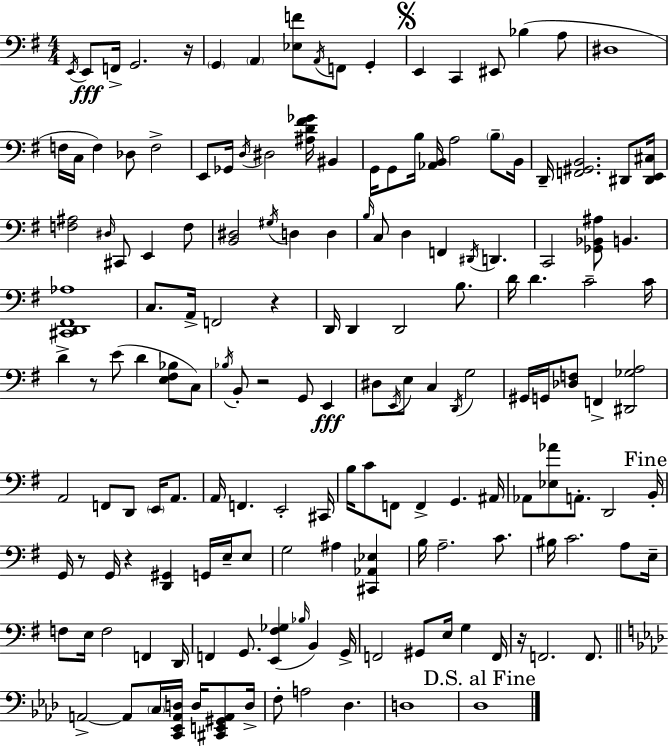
{E2/s} E2/e F2/s G2/h. R/s G2/q A2/q [Eb3,F4]/e {A2/s} F2/e G2/q E2/q C2/q E#2/e Bb3/q A3/e D#3/w F3/s C3/s F3/q Db3/e F3/h E2/e Gb2/s {D3/s} D#3/h [A#3,D4,F#4,Gb4]/s B#2/q G2/s G2/e B3/s [Ab2,B2]/s A3/h B3/e B2/s D2/s [F2,G#2,B2]/h. D#2/e [D#2,E2,C#3]/s [F3,A#3]/h {D#3/s} C#2/e E2/q F3/e [B2,D#3]/h {G#3/s} D3/q D3/q {B3/s} C3/e D3/q F2/q {D#2/s} D2/q. C2/h [Gb2,Bb2,A#3]/e B2/q. [C#2,D2,F#2,Ab3]/w C3/e. A2/s F2/h R/q D2/s D2/q D2/h B3/e. D4/s D4/q. C4/h C4/s D4/q R/e E4/e D4/q [E3,F#3,Bb3]/e C3/e {Bb3/s} B2/e R/h G2/e E2/q D#3/e {E2/s} E3/e C3/q {D2/s} G3/h G#2/s G2/s [Db3,F3]/e F2/q [D#2,Gb3,A3]/h A2/h F2/e D2/e E2/s A2/e. A2/s F2/q. E2/h C#2/s B3/s C4/e F2/e F2/q G2/q. A#2/s Ab2/e [Eb3,Ab4]/e A2/e. D2/h B2/s G2/s R/e G2/s R/q [D2,G#2]/q G2/s E3/s E3/e G3/h A#3/q [C#2,Ab2,Eb3]/q B3/s A3/h. C4/e. B#3/s C4/h. A3/e E3/s F3/e E3/s F3/h F2/q D2/s F2/q G2/e. [E2,F#3,Gb3]/q {Bb3/s} B2/q G2/s F2/h G#2/e E3/s G3/q F2/s R/s F2/h. F2/e. A2/h A2/e C3/s [C2,Eb2,A2,D3]/s D3/s [C#2,E2,G#2,A2]/e D3/s F3/e A3/h Db3/q. D3/w Db3/w